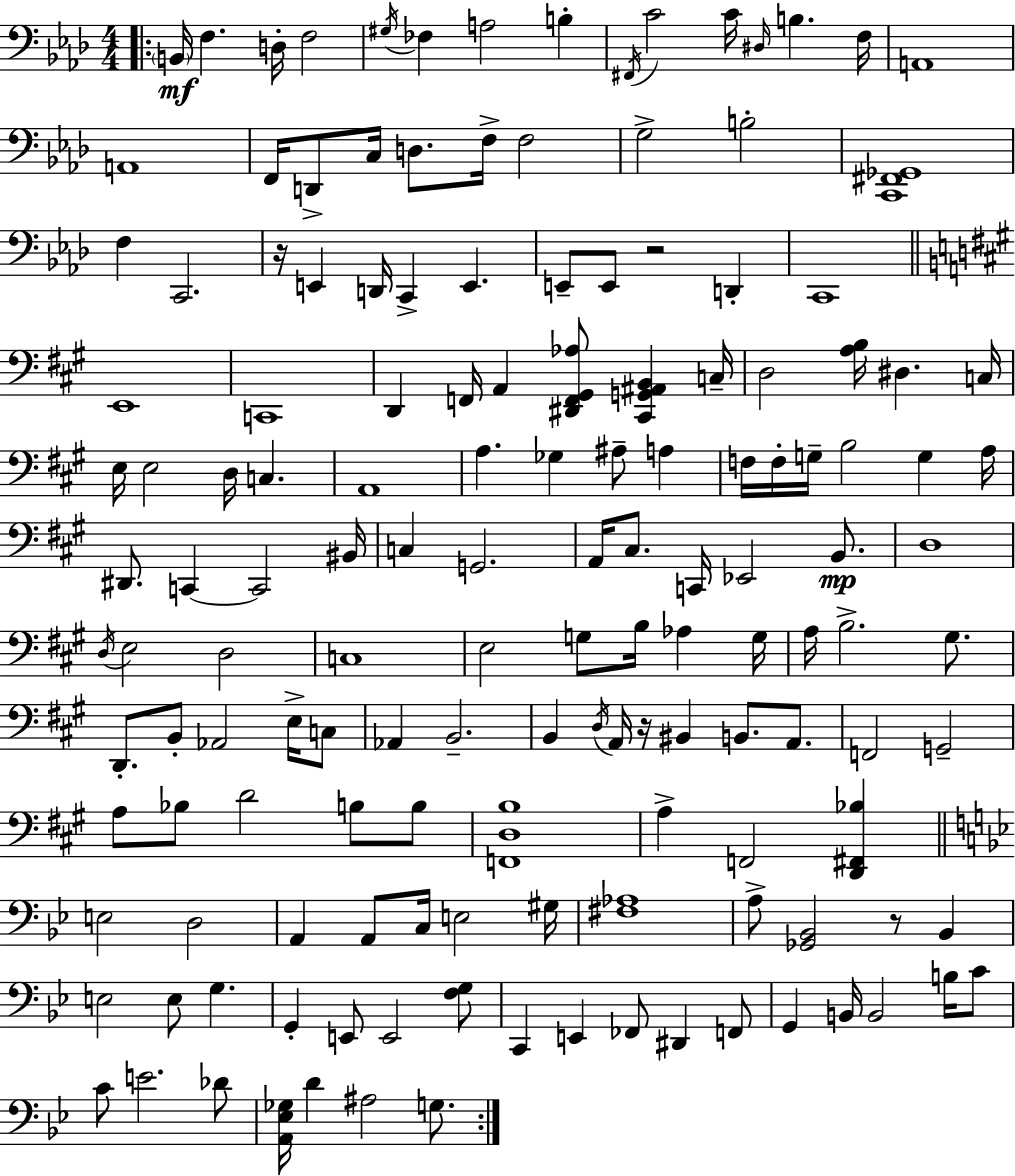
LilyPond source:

{
  \clef bass
  \numericTimeSignature
  \time 4/4
  \key f \minor
  \repeat volta 2 { \bar ".|:" \parenthesize b,16\mf f4. d16-. f2 | \acciaccatura { gis16 } fes4 a2 b4-. | \acciaccatura { fis,16 } c'2 c'16 \grace { dis16 } b4. f16 | a,1 | \break a,1 | f,16 d,8-> c16 d8. f16-> f2 | g2-> b2-. | <c, fis, ges,>1 | \break f4 c,2. | r16 e,4 d,16 c,4-> e,4. | e,8-- e,8 r2 d,4-. | c,1 | \break \bar "||" \break \key a \major e,1 | c,1 | d,4 f,16 a,4 <dis, f, gis, aes>8 <cis, g, ais, b,>4 c16-- | d2 <a b>16 dis4. c16 | \break e16 e2 d16 c4. | a,1 | a4. ges4 ais8-- a4 | f16 f16-. g16-- b2 g4 a16 | \break dis,8. c,4~ c,2 bis,16 | c4 g,2. | a,16 cis8. c,16 ees,2 b,8.\mp | d1 | \break \acciaccatura { d16 } e2 d2 | c1 | e2 g8 b16 aes4 g16 | a16 b2.-> gis8. | \break d,8.-. b,8-. aes,2 e16-> c8 | aes,4 b,2.-- | b,4 \acciaccatura { d16 } a,16 r16 bis,4 b,8. a,8. | f,2 g,2-- | \break a8 bes8 d'2 b8 b8 | <f, d b>1 | a4-> f,2 <d, fis, bes>4 | \bar "||" \break \key bes \major e2 d2 | a,4 a,8 c16 e2 gis16 | <fis aes>1 | a8-> <ges, bes,>2 r8 bes,4 | \break e2 e8 g4. | g,4-. e,8 e,2 <f g>8 | c,4 e,4 fes,8 dis,4 f,8 | g,4 b,16 b,2 b16 c'8 | \break c'8 e'2. des'8 | <a, ees ges>16 d'4 ais2 g8. | }
}